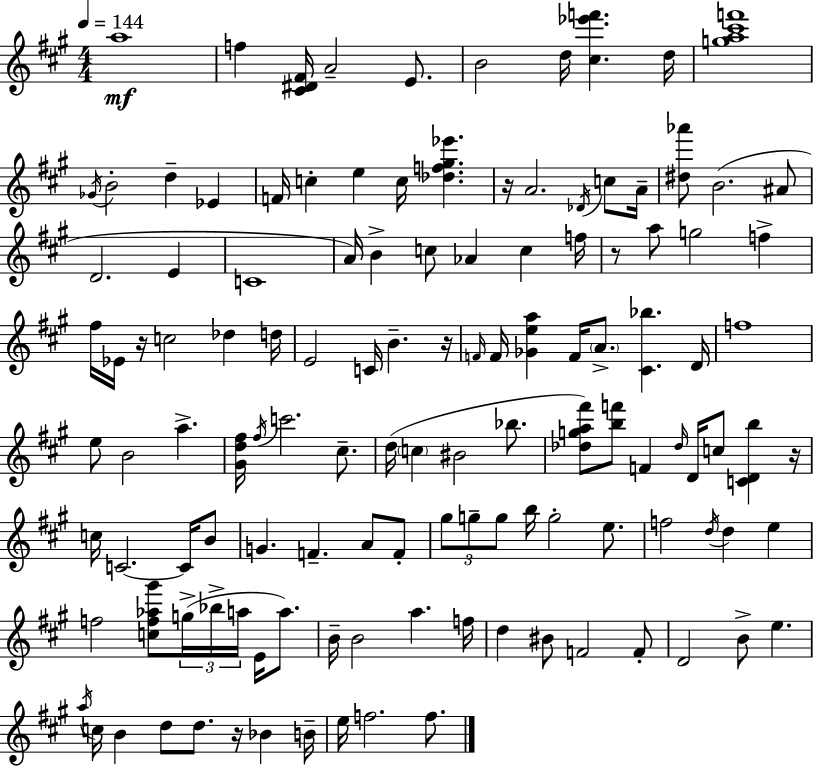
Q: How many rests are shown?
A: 6